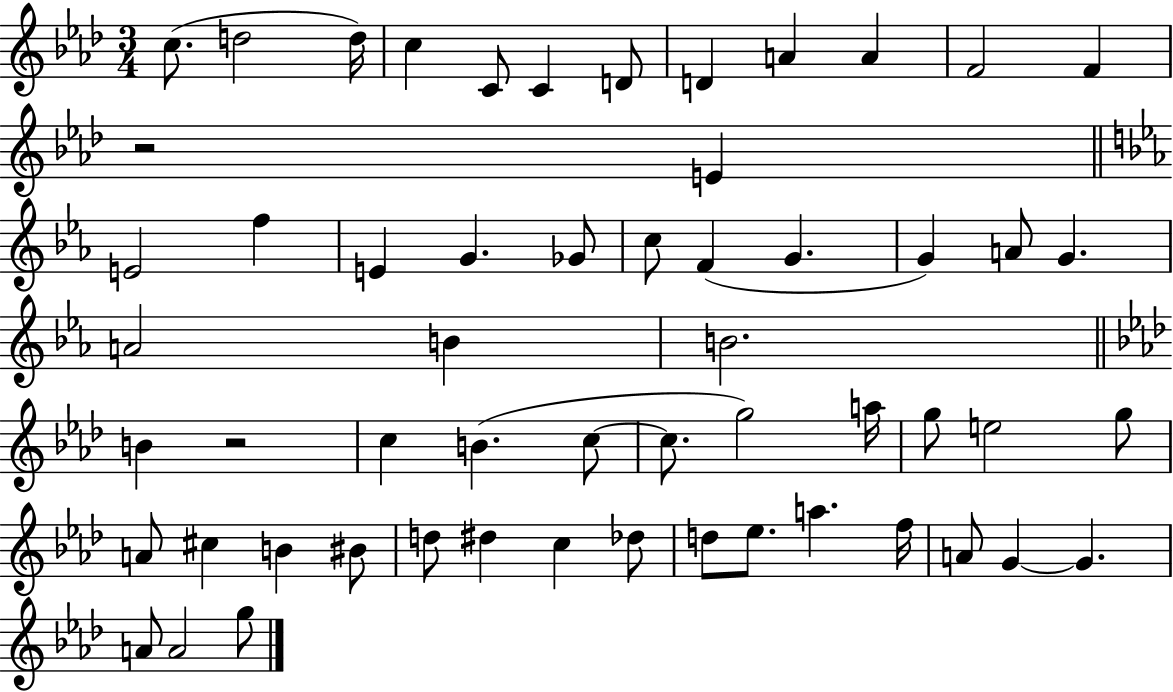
C5/e. D5/h D5/s C5/q C4/e C4/q D4/e D4/q A4/q A4/q F4/h F4/q R/h E4/q E4/h F5/q E4/q G4/q. Gb4/e C5/e F4/q G4/q. G4/q A4/e G4/q. A4/h B4/q B4/h. B4/q R/h C5/q B4/q. C5/e C5/e. G5/h A5/s G5/e E5/h G5/e A4/e C#5/q B4/q B#4/e D5/e D#5/q C5/q Db5/e D5/e Eb5/e. A5/q. F5/s A4/e G4/q G4/q. A4/e A4/h G5/e